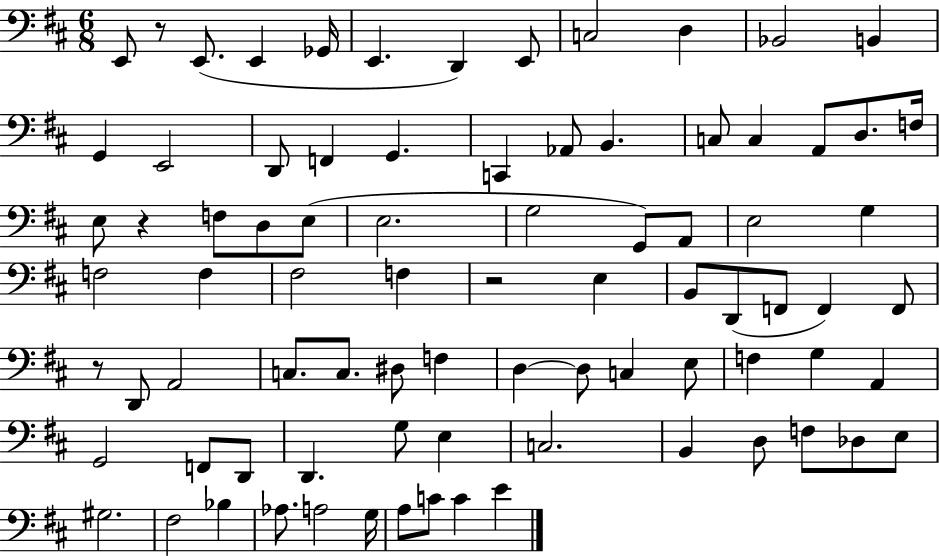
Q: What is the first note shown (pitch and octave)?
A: E2